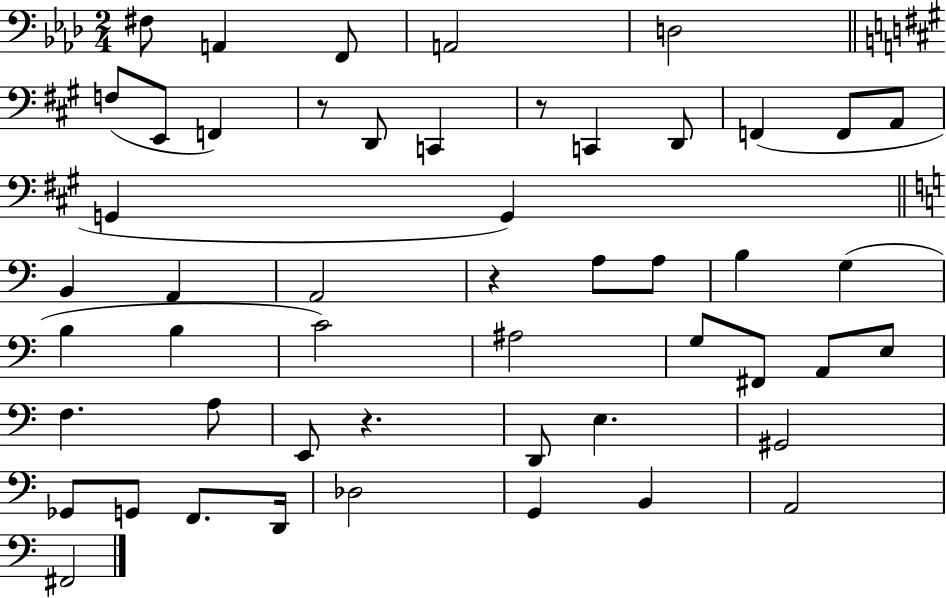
{
  \clef bass
  \numericTimeSignature
  \time 2/4
  \key aes \major
  fis8 a,4 f,8 | a,2 | d2 | \bar "||" \break \key a \major f8( e,8 f,4) | r8 d,8 c,4 | r8 c,4 d,8 | f,4( f,8 a,8 | \break g,4 g,4) | \bar "||" \break \key c \major b,4 a,4 | a,2 | r4 a8 a8 | b4 g4( | \break b4 b4 | c'2) | ais2 | g8 fis,8 a,8 e8 | \break f4. a8 | e,8 r4. | d,8 e4. | gis,2 | \break ges,8 g,8 f,8. d,16 | des2 | g,4 b,4 | a,2 | \break fis,2 | \bar "|."
}